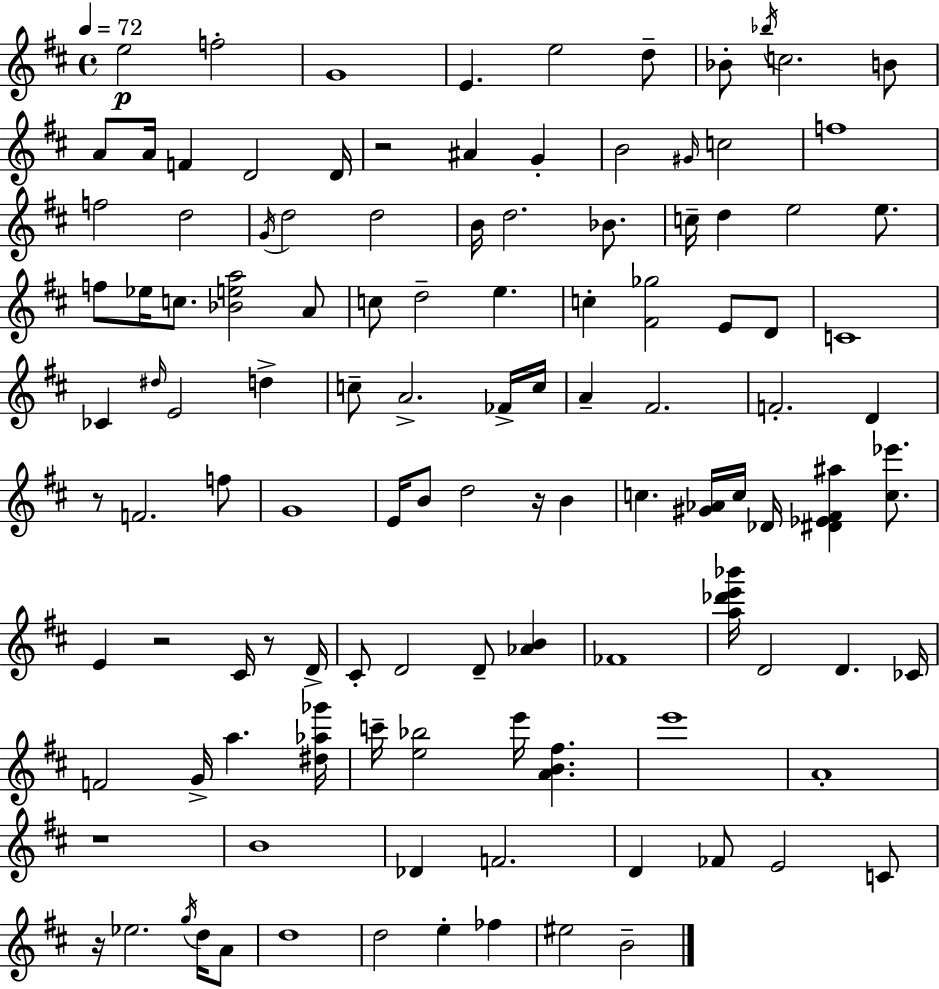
E5/h F5/h G4/w E4/q. E5/h D5/e Bb4/e {Bb5/s} C5/h. B4/e A4/e A4/s F4/q D4/h D4/s R/h A#4/q G4/q B4/h {G#4/s} C5/h F5/w F5/h D5/h {G4/s} D5/h D5/h B4/s D5/h. Bb4/e. C5/s D5/q E5/h E5/e. F5/e Eb5/s C5/e. [Bb4,E5,A5]/h A4/e C5/e D5/h E5/q. C5/q [F#4,Gb5]/h E4/e D4/e C4/w Cb4/q {D#5/s} E4/h D5/q C5/e A4/h. Fb4/s C5/s A4/q F#4/h. F4/h. D4/q R/e F4/h. F5/e G4/w E4/s B4/e D5/h R/s B4/q C5/q. [G#4,Ab4]/s C5/s Db4/s [D#4,Eb4,F#4,A#5]/q [C5,Eb6]/e. E4/q R/h C#4/s R/e D4/s C#4/e D4/h D4/e [Ab4,B4]/q Fb4/w [A5,Db6,E6,Bb6]/s D4/h D4/q. Cb4/s F4/h G4/s A5/q. [D#5,Ab5,Gb6]/s C6/s [E5,Bb5]/h E6/s [A4,B4,F#5]/q. E6/w A4/w R/w B4/w Db4/q F4/h. D4/q Fb4/e E4/h C4/e R/s Eb5/h. {G5/s} D5/s A4/e D5/w D5/h E5/q Fb5/q E#5/h B4/h